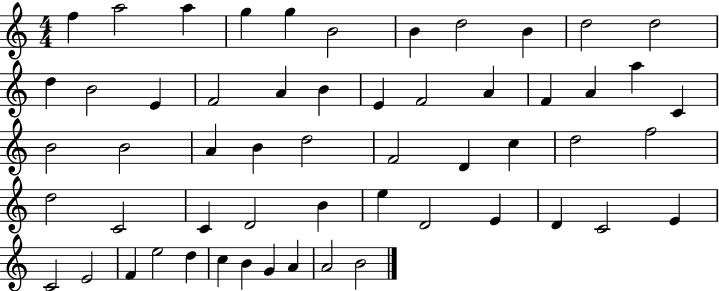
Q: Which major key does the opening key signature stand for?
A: C major